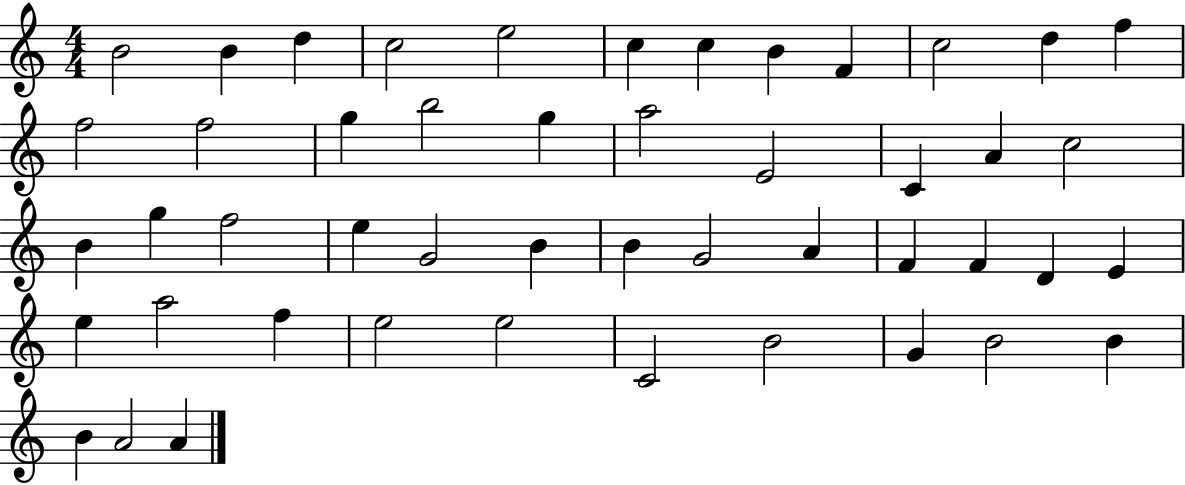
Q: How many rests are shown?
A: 0